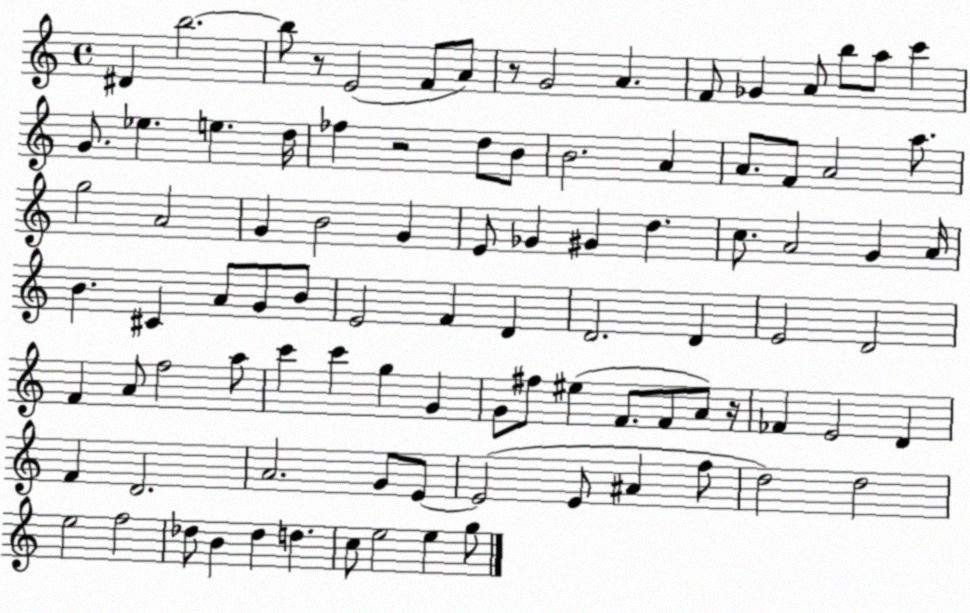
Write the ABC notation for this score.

X:1
T:
M:C
L:1/8
K:C
^D2 b6- | b z (E4 F A) | z G4 A3 | F _G2 A b a c'2 |
G3/2 _e3 =e3 d/2 | _f2 z4 d B | B6 A2 | A3/2 F A4 a3/2 |
g4 A4 | G2 B4 G2 | E _G2 ^G2 d3 | c3/2 A4 G2 A/2 |
B3 ^C2 A G B | E4 F2 D2 | D6 D2 | E4 D4 |
F2 A f4 a | c'2 c'2 g2 G2 | G ^f (^e2 =F3/2 =F A) z/2 | _F2 E4 D2 |
F2 D6 | A6 G E- | (E4 E ^A2 f | d4) d4 |
e4 f4 | _d B2 _d2 =d3 | c e4 e2 g |]